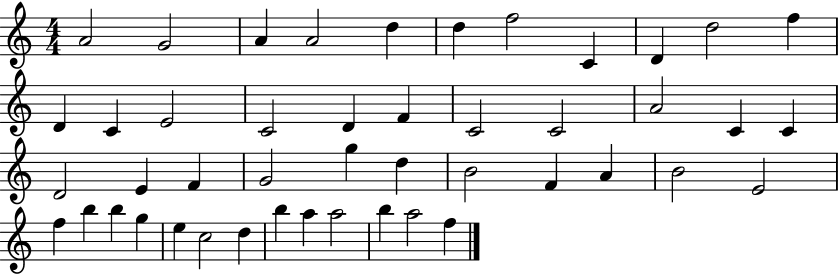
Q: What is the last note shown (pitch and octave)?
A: F5